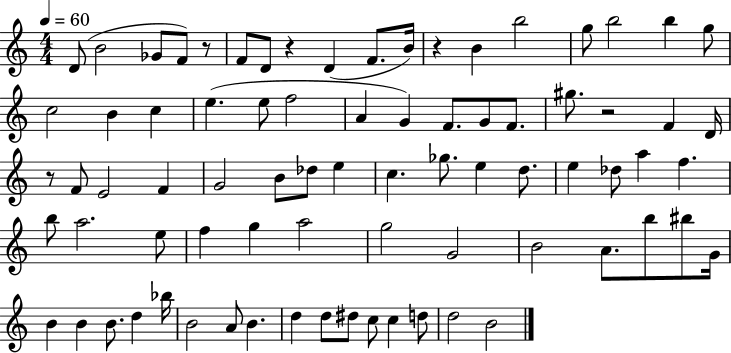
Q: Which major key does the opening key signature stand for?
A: C major